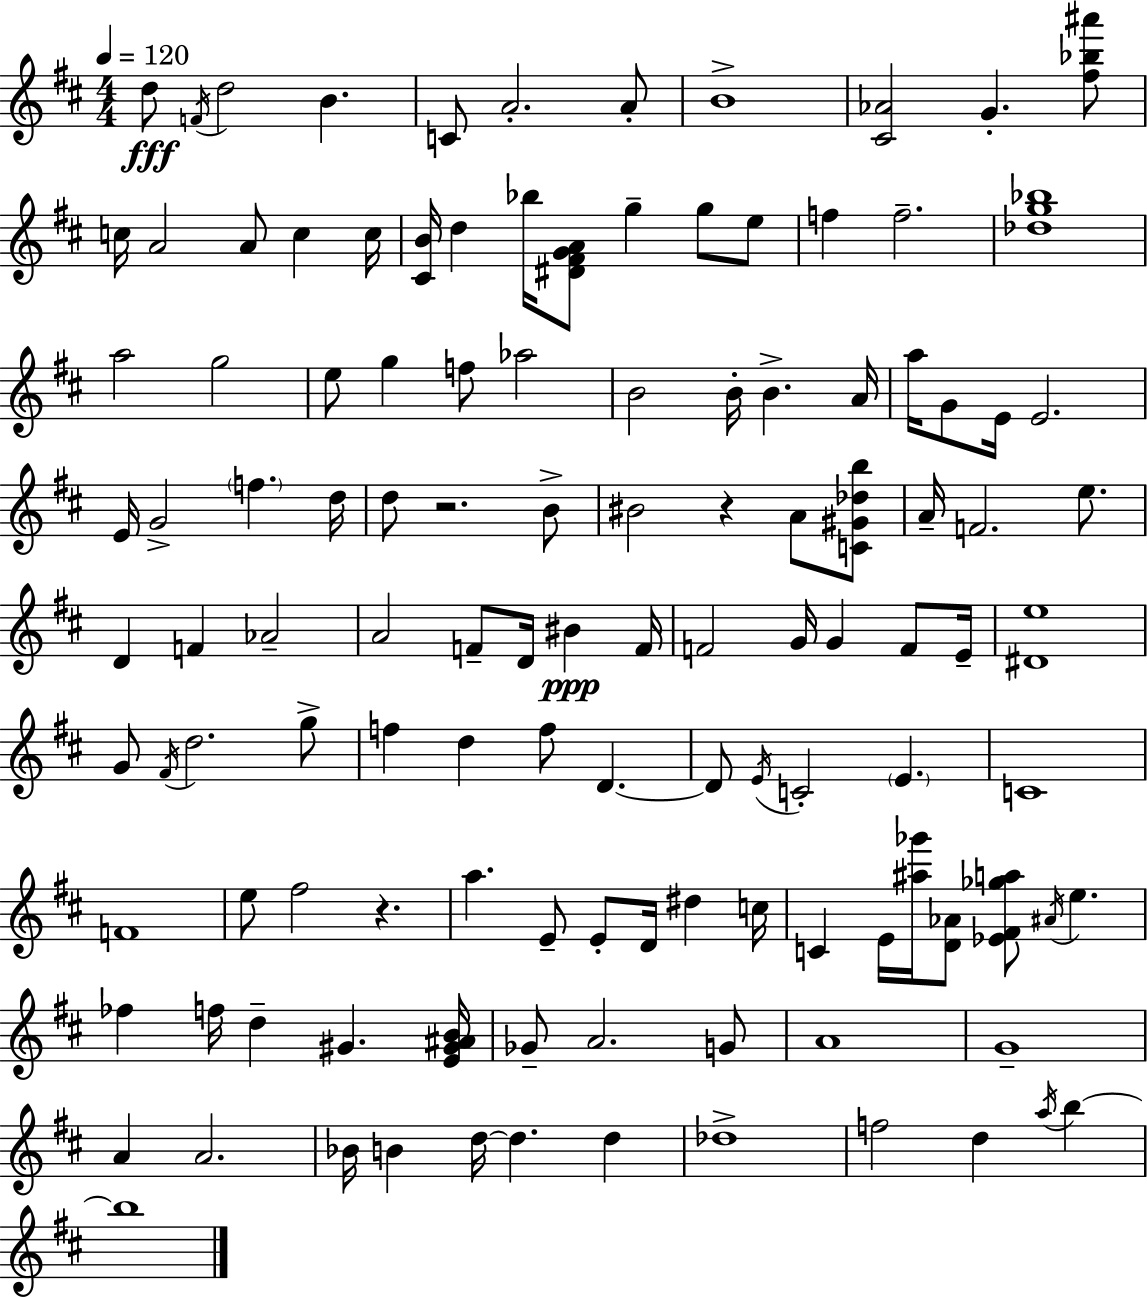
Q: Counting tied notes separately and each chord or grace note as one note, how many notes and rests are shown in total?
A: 121